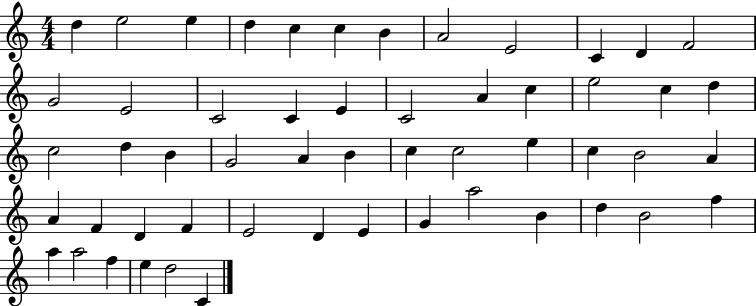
X:1
T:
M:4/4
L:1/8
K:C
d2 e4 e2 | d2 c2 c2 B2 | A4 E4 | C2 D2 F4 |
G4 E4 | C4 C2 E2 | C4 A2 c2 | e4 c2 d2 |
c4 d2 B2 | G4 A2 B2 | c2 c4 e2 | c2 B4 A2 |
A2 F2 D2 F2 | E4 D2 E2 | G2 a4 B2 | d2 B4 f2 |
a2 a4 f2 | e2 d4 C2 |]